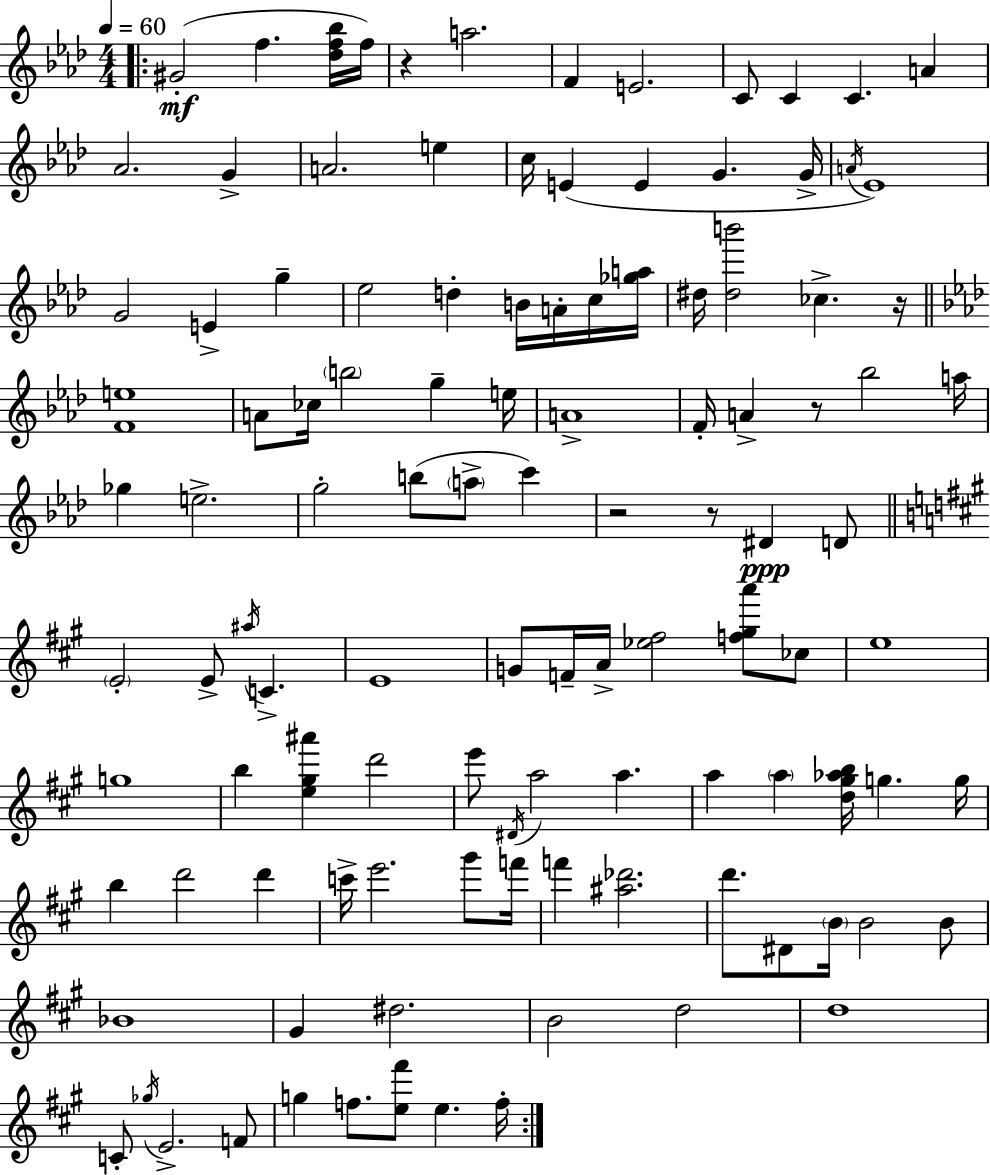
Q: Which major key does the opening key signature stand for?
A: Ab major